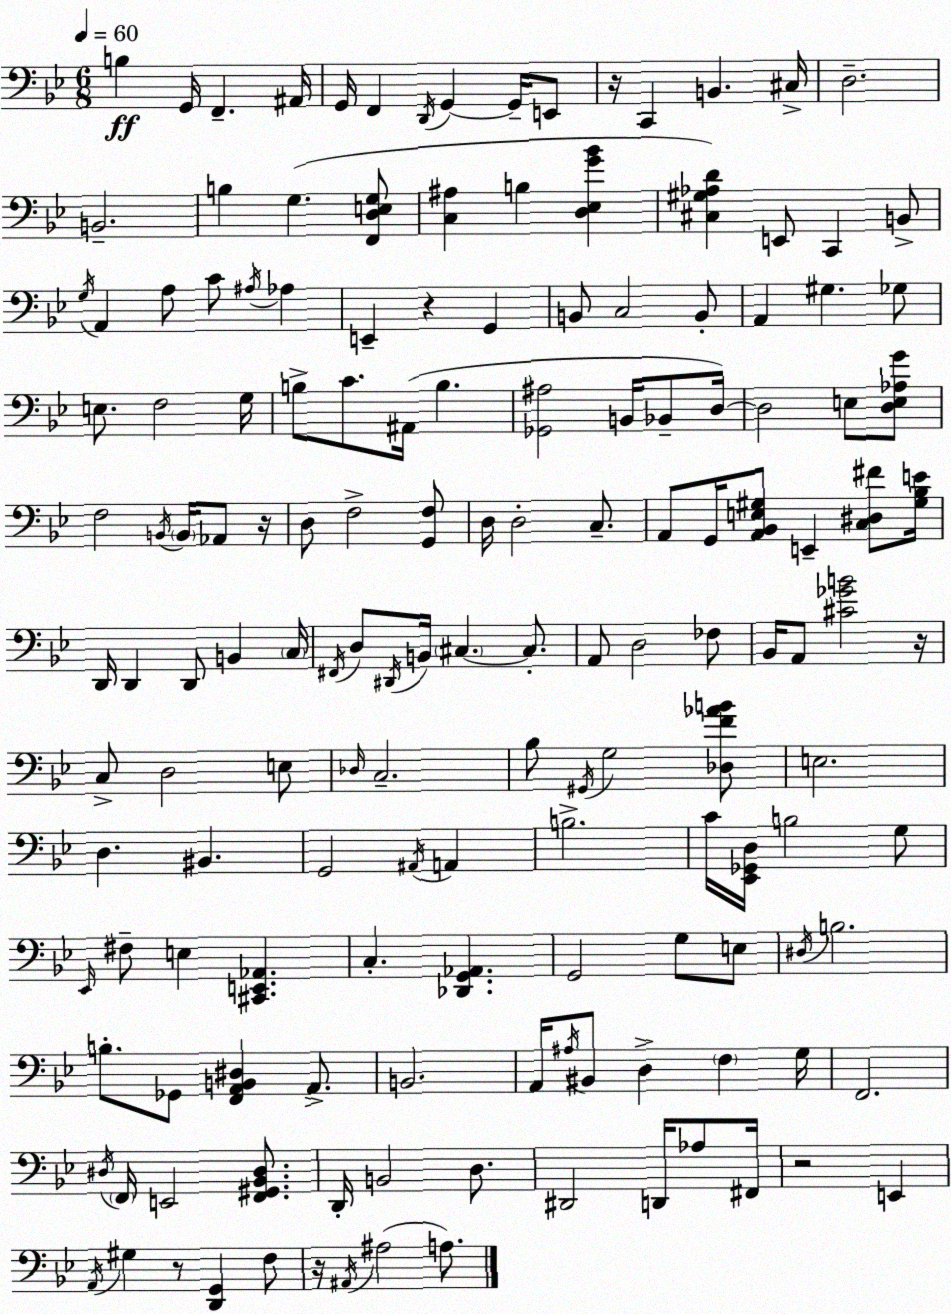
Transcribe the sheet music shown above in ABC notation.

X:1
T:
M:6/8
L:1/8
Q:1/4=60
K:Gm clef=bass
!ff!=B,2 G,,/2 !tenuto!F,,3 ^A,,/2 | G,,/2 F,,2 {/D,,/2} G,,2- !tenuto!G,,/2 =E,, | z/2 C,,2 =B,,3 !accent!^C,/2 | !tenuto!D,6 |
!tenuto!=B,,6 | =B,2 (G,3 [F,,D,=E,G,] | [C,^A,]2 =B,2 [D,E,G_B]2 | [^C,^G,_A,D]2) =E,, =C,,2 !accent!=B,, |
{/G,/2} A,,2 A, C {/^A,/2} _A,2 | !tenuto!=E,,2 z2 G,,2 | =B,, C,4 .=B,, | A,,2 ^G,3 _G, |
=E,3/2 F,4 G,/2 | !accent!=B, C3/2 (^A,,/2 =B,3 | [_G,,^A,]4 =B,,/2 !tenuto!_B,, D,/2-) | D,4 =E, [D,=E,_A,G] |
F,4 {/=B,,/2} =B,,/2 _A,, z/2 | D, !accent!F,4 [G,,F,] | D,/2 .D,4 !tenuto!C,3/2 | A,, G,,/2 [A,,B,,=E,^G,] !tenuto!=E,,2 [C,^D,^F] [^G,B,=E]/2 |
D,,/2 D,,2 D,, =B,,2 C,/2 | {/^F,,/2} D, {/^D,,/2} =B,,/2 ^C,3- .^C,3/2 | A,, D,4 _F, | B,,/2 A,, [^C_G=B]4 z/2 |
!accent!C, D,4 =E, | {_D,/2} !tenuto!C,6 | B, {/^G,,/2} =G,4 [_D,F_A=B] | =E,6 |
D,3 ^B,,3 | G,,4 {/^A,,/2} =A,,2 | !accent!=B,6 | C/2 [E,,_G,,D,]/2 =B,4 =G, |
{E,,/2} !tenuto!^F, =E,2 [^C,,=E,,_A,,]3 | .C,3 [_D,,G,,_A,,]3 | G,,4 G, =E, | {/^D,/2} =B,6 |
.=B,3/2 _G,, [F,,A,,=B,,^D,]2 !accent!A,,3/2 | =B,,6 | A,,/2 {/^A,/2} ^B,, !accent!D,2 F,2 G,/2 | F,,6 |
{/^D,/2} F,,/2 =E,,4 [F,,^G,,B,,^D,]3/2 | .D,,/2 =B,,4 D,3/2 | ^D,,4 =D,,/2 _A, ^F,,/2 | z4 =E,,2 |
{/A,,/2} ^G,2 z [D,,=G,,]2 F, | z/2 {/^A,,/2} (^A,4 =A,3/2) |]